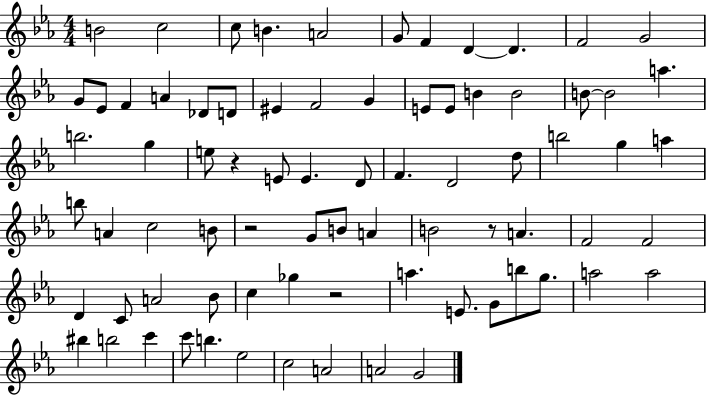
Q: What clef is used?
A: treble